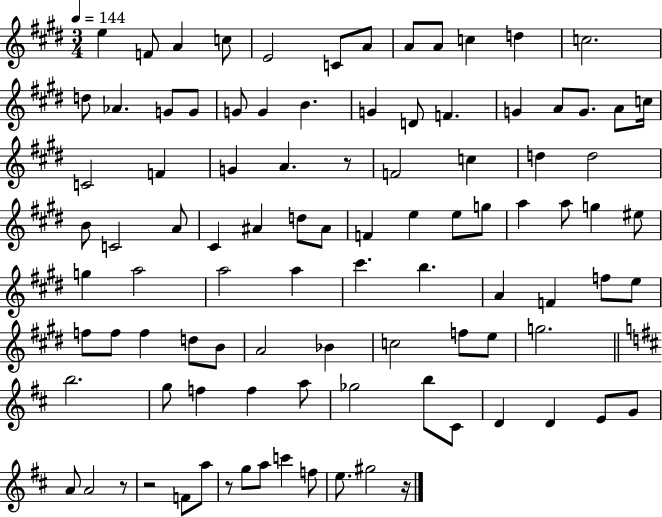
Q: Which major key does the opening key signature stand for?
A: E major